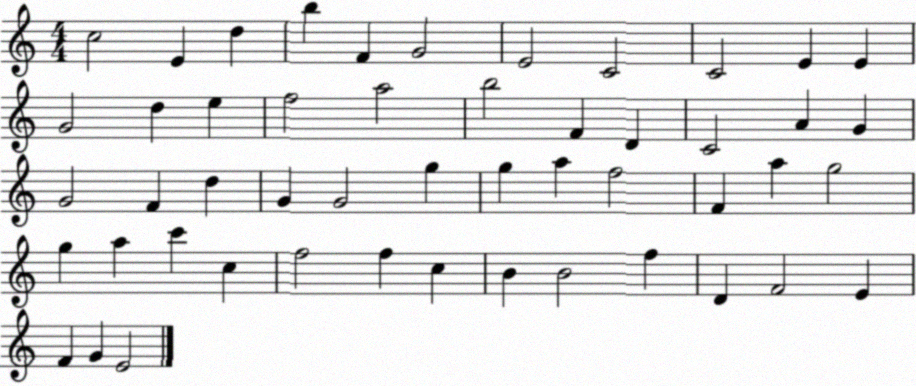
X:1
T:
M:4/4
L:1/8
K:C
c4 E2 d2 | b2 F2 G4 | E4 C4 | C4 E2 E2 |
G4 d2 e2 | f4 a4 | b4 F2 D2 | C4 A2 G2 |
G4 F2 d2 | G2 G4 g2 | g2 a2 f4 | F2 a2 g4 |
g2 a2 c'2 c2 | f4 f2 c2 | B2 B4 f2 | D2 F4 E2 |
F2 G2 E4 |]